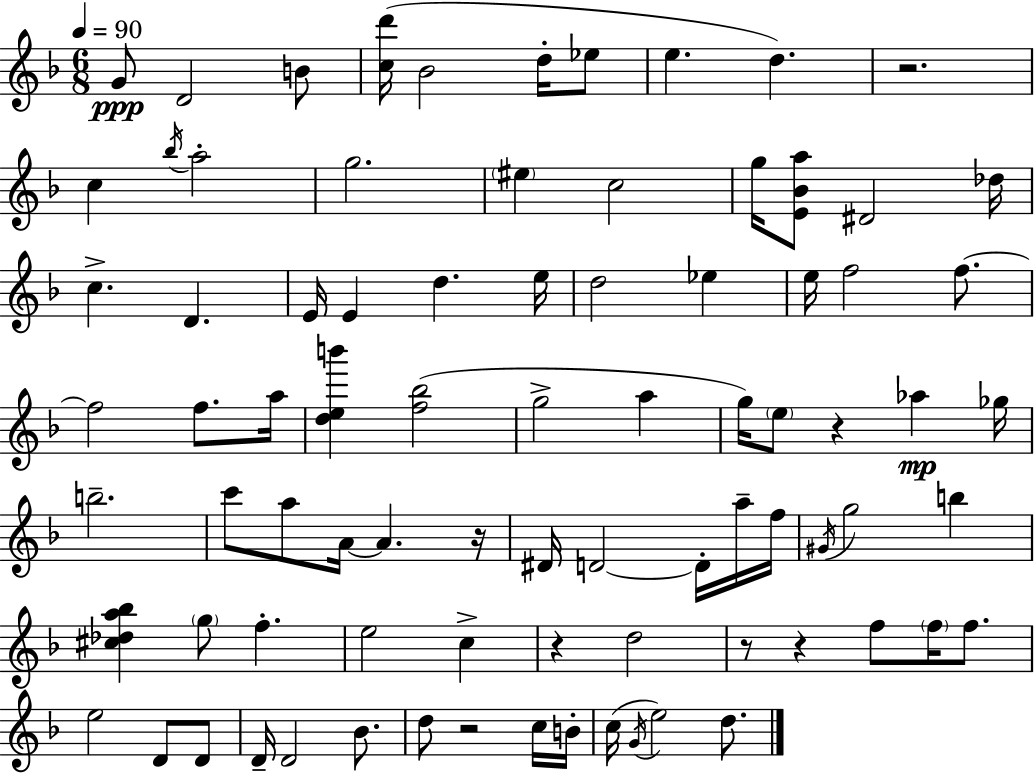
X:1
T:
M:6/8
L:1/8
Q:1/4=90
K:F
!ppp!G D4 =B | ([cd']/2 B4 .d/2 _e | e3 d3) | z6 |
c2 {/b/2} .a4 | g6 | ^e2 c4 | g/2 [EBa] ^D4 _d/2 |
!accent!c3 D3 | E/2 E2 d3 e/2 | d4 _e2 | e/2 f4 f3/2- |
f4 f3/2 a/2 | [de=b']2 ([f_b]4 | !accent!g4 a2 | g/2) e z2 !mp!_a2 _g/2 |
!tenuto!=b6 | c' a A/2- A3 z/2 | ^D/2 =D4- .=D/2 !tenuto!a/2 f/2 | {/^G/2} =g4 =b2 |
[^c_dab]2 g .f3 | e4 !accent!c2 | z2 d4 | z z2 f f/2 f3/2 |
e4 D D | !tenuto!D/2 D4 B3/2 | d z4 c/2 .=B/2 | (c/2 {/G/2} e4) d3/2 |]